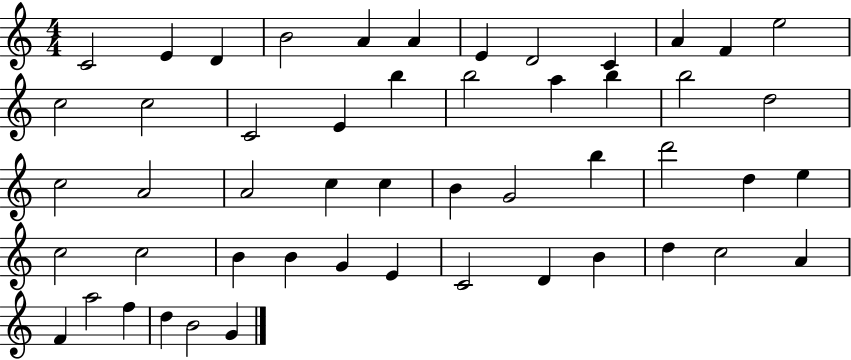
X:1
T:
M:4/4
L:1/8
K:C
C4 E2 D2 | B4 A2 A2 | E2 D4 C2 | A2 F2 e4 |
c4 c4 | C4 E2 b2 | b4 a2 b2 | b4 d4 |
c4 A4 | A4 c2 c2 | B2 G4 b2 | d'4 d2 e2 |
c4 c4 | B2 B2 G2 E2 | C4 D2 B2 | d2 c4 A2 |
F2 a4 f2 | d2 B4 G2 |]